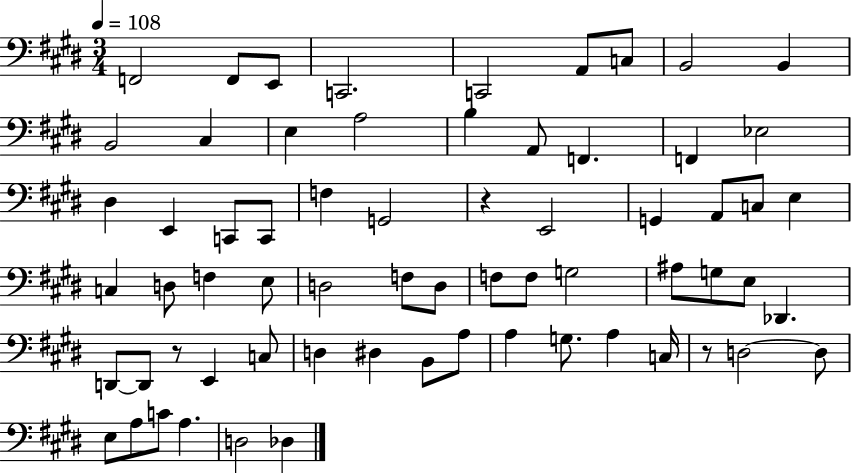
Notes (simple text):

F2/h F2/e E2/e C2/h. C2/h A2/e C3/e B2/h B2/q B2/h C#3/q E3/q A3/h B3/q A2/e F2/q. F2/q Eb3/h D#3/q E2/q C2/e C2/e F3/q G2/h R/q E2/h G2/q A2/e C3/e E3/q C3/q D3/e F3/q E3/e D3/h F3/e D3/e F3/e F3/e G3/h A#3/e G3/e E3/e Db2/q. D2/e D2/e R/e E2/q C3/e D3/q D#3/q B2/e A3/e A3/q G3/e. A3/q C3/s R/e D3/h D3/e E3/e A3/e C4/e A3/q. D3/h Db3/q